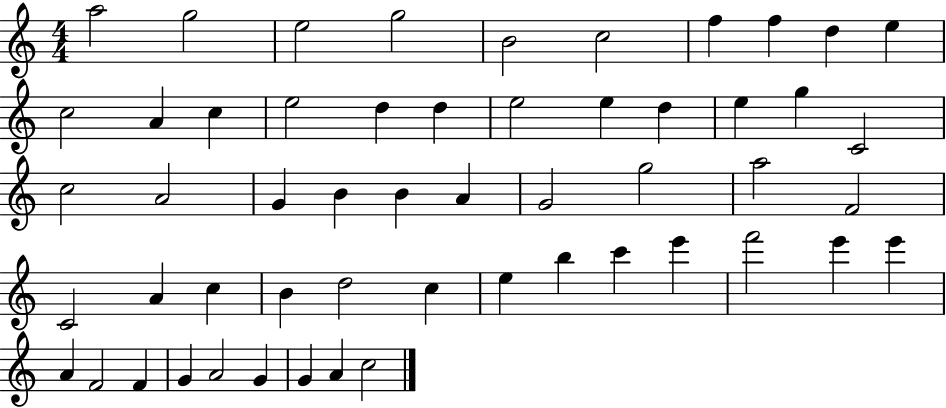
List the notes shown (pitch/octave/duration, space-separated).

A5/h G5/h E5/h G5/h B4/h C5/h F5/q F5/q D5/q E5/q C5/h A4/q C5/q E5/h D5/q D5/q E5/h E5/q D5/q E5/q G5/q C4/h C5/h A4/h G4/q B4/q B4/q A4/q G4/h G5/h A5/h F4/h C4/h A4/q C5/q B4/q D5/h C5/q E5/q B5/q C6/q E6/q F6/h E6/q E6/q A4/q F4/h F4/q G4/q A4/h G4/q G4/q A4/q C5/h